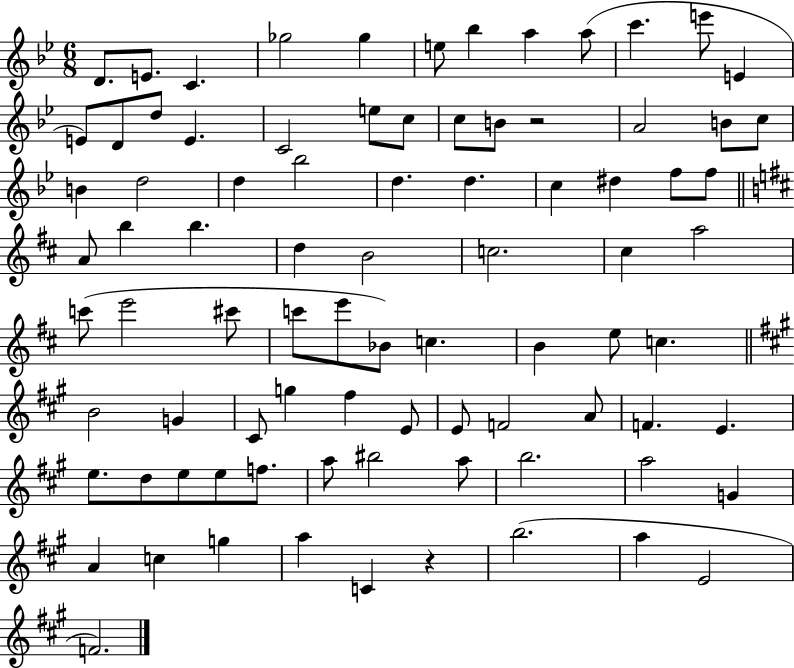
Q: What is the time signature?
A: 6/8